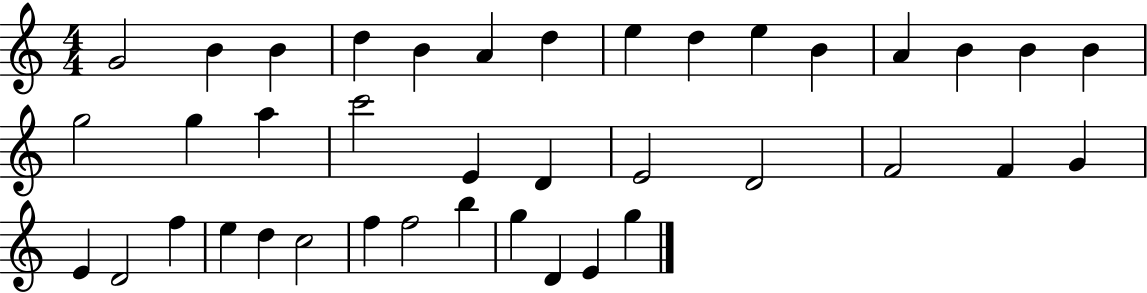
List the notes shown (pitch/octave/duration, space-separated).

G4/h B4/q B4/q D5/q B4/q A4/q D5/q E5/q D5/q E5/q B4/q A4/q B4/q B4/q B4/q G5/h G5/q A5/q C6/h E4/q D4/q E4/h D4/h F4/h F4/q G4/q E4/q D4/h F5/q E5/q D5/q C5/h F5/q F5/h B5/q G5/q D4/q E4/q G5/q